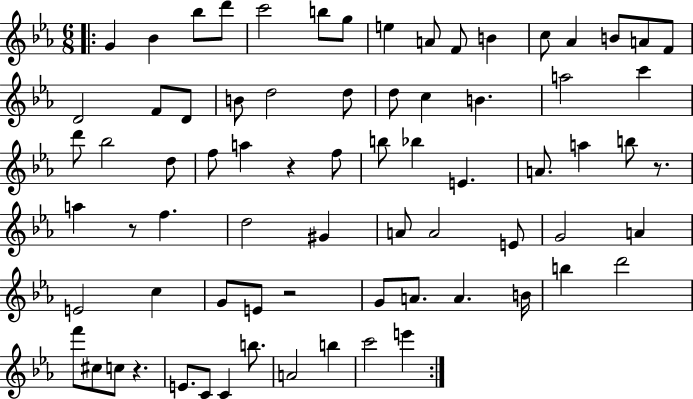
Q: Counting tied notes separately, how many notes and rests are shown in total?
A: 74